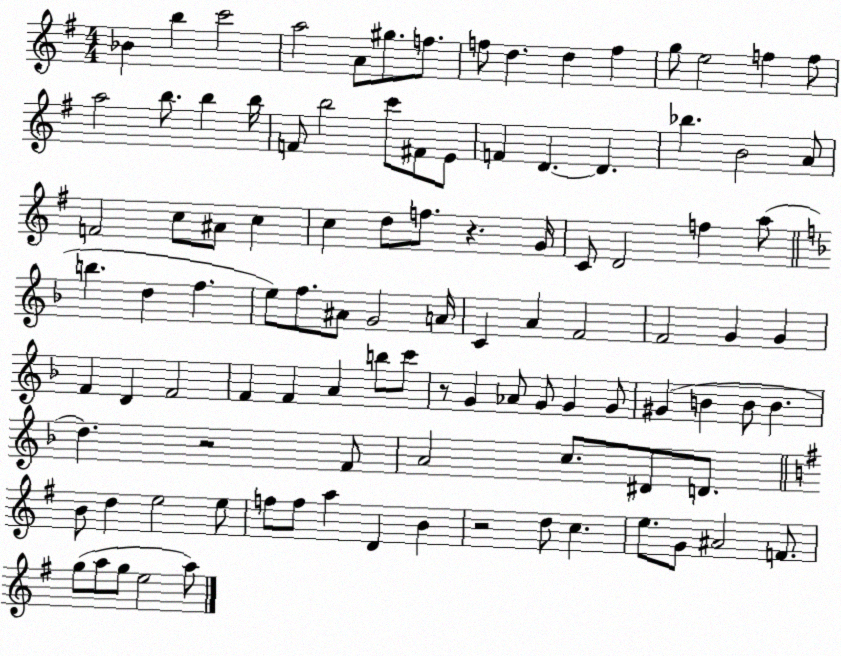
X:1
T:
M:4/4
L:1/8
K:G
_B2 =b2 c'4 | a4 A ^g3/2 =f3/2 | =f d3 d2 =f2 | g e4 =f2 =f |
a4 b3/2 b2 b/2 | =F b4 c' ^F E | =F2 D3- D3 | _b3 =B4 A |
=F4 c ^A c2 | c2 d =f3/2 z3 G/2 | C D4 =f2 (a ||
K:Dm
=b3 d2 f3 | e) f3/2 ^A G4 =A/2 | C2 A2 F4 | F4 G2 G2 |
F2 D2 F4 | F2 F2 A2 =b c' | z G2 _A G G2 G | (^G2 =B2 =B =B3 |
d3) z4 F | A4 c3/2 ^D =D3/2 ||
K:Em
B d2 e4 e | =f =f a2 D2 B2 | z4 d c3 | e3/2 G ^A4 =F3/2 |
(g a g e4 a) |]